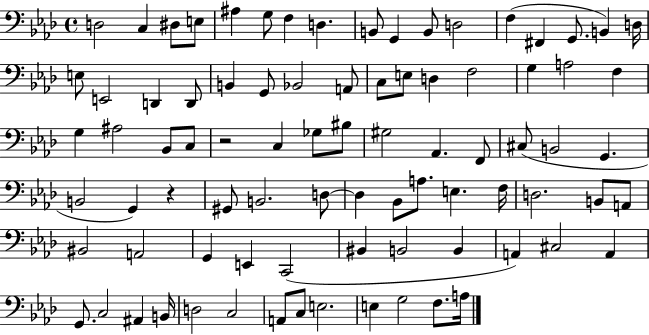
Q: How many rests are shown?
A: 2